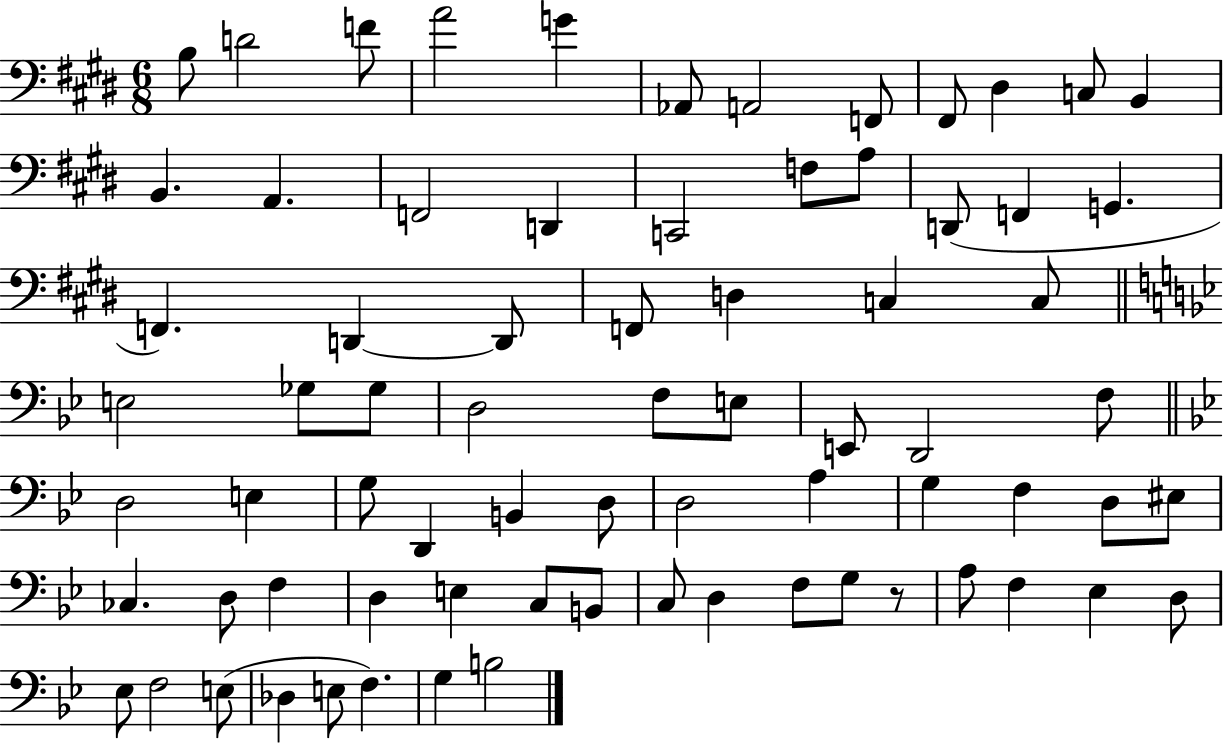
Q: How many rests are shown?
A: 1